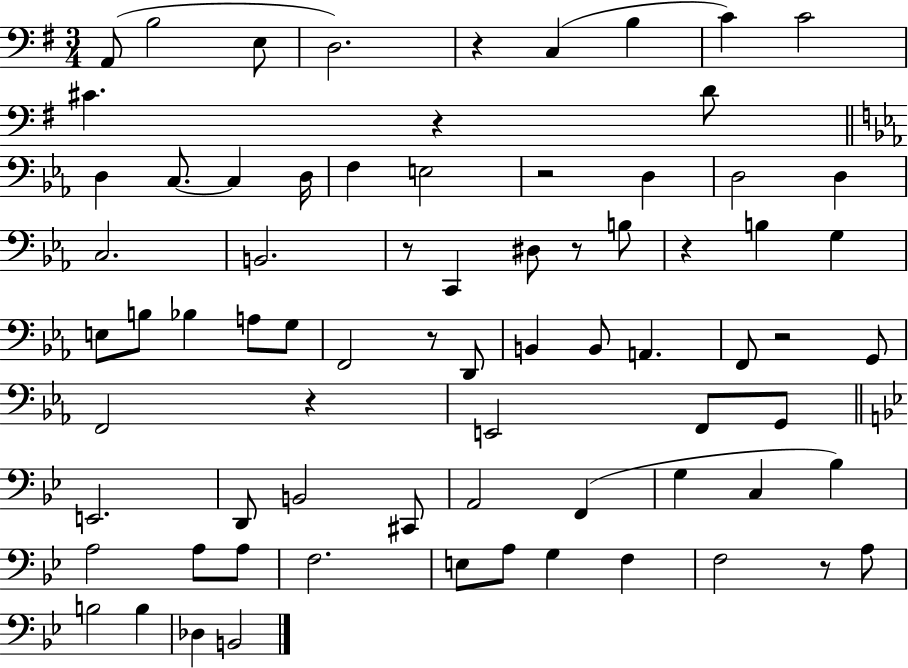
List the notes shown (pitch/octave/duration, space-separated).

A2/e B3/h E3/e D3/h. R/q C3/q B3/q C4/q C4/h C#4/q. R/q D4/e D3/q C3/e. C3/q D3/s F3/q E3/h R/h D3/q D3/h D3/q C3/h. B2/h. R/e C2/q D#3/e R/e B3/e R/q B3/q G3/q E3/e B3/e Bb3/q A3/e G3/e F2/h R/e D2/e B2/q B2/e A2/q. F2/e R/h G2/e F2/h R/q E2/h F2/e G2/e E2/h. D2/e B2/h C#2/e A2/h F2/q G3/q C3/q Bb3/q A3/h A3/e A3/e F3/h. E3/e A3/e G3/q F3/q F3/h R/e A3/e B3/h B3/q Db3/q B2/h